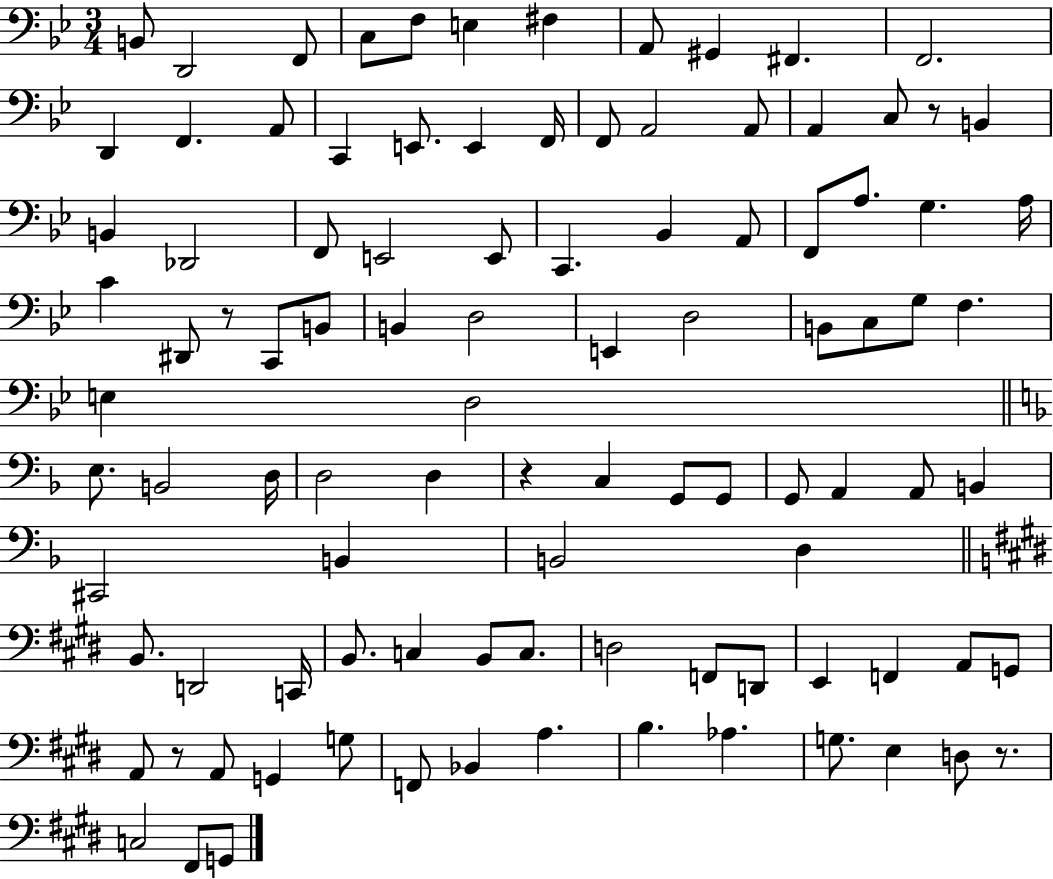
{
  \clef bass
  \numericTimeSignature
  \time 3/4
  \key bes \major
  b,8 d,2 f,8 | c8 f8 e4 fis4 | a,8 gis,4 fis,4. | f,2. | \break d,4 f,4. a,8 | c,4 e,8. e,4 f,16 | f,8 a,2 a,8 | a,4 c8 r8 b,4 | \break b,4 des,2 | f,8 e,2 e,8 | c,4. bes,4 a,8 | f,8 a8. g4. a16 | \break c'4 dis,8 r8 c,8 b,8 | b,4 d2 | e,4 d2 | b,8 c8 g8 f4. | \break e4 d2 | \bar "||" \break \key d \minor e8. b,2 d16 | d2 d4 | r4 c4 g,8 g,8 | g,8 a,4 a,8 b,4 | \break cis,2 b,4 | b,2 d4 | \bar "||" \break \key e \major b,8. d,2 c,16 | b,8. c4 b,8 c8. | d2 f,8 d,8 | e,4 f,4 a,8 g,8 | \break a,8 r8 a,8 g,4 g8 | f,8 bes,4 a4. | b4. aes4. | g8. e4 d8 r8. | \break c2 fis,8 g,8 | \bar "|."
}